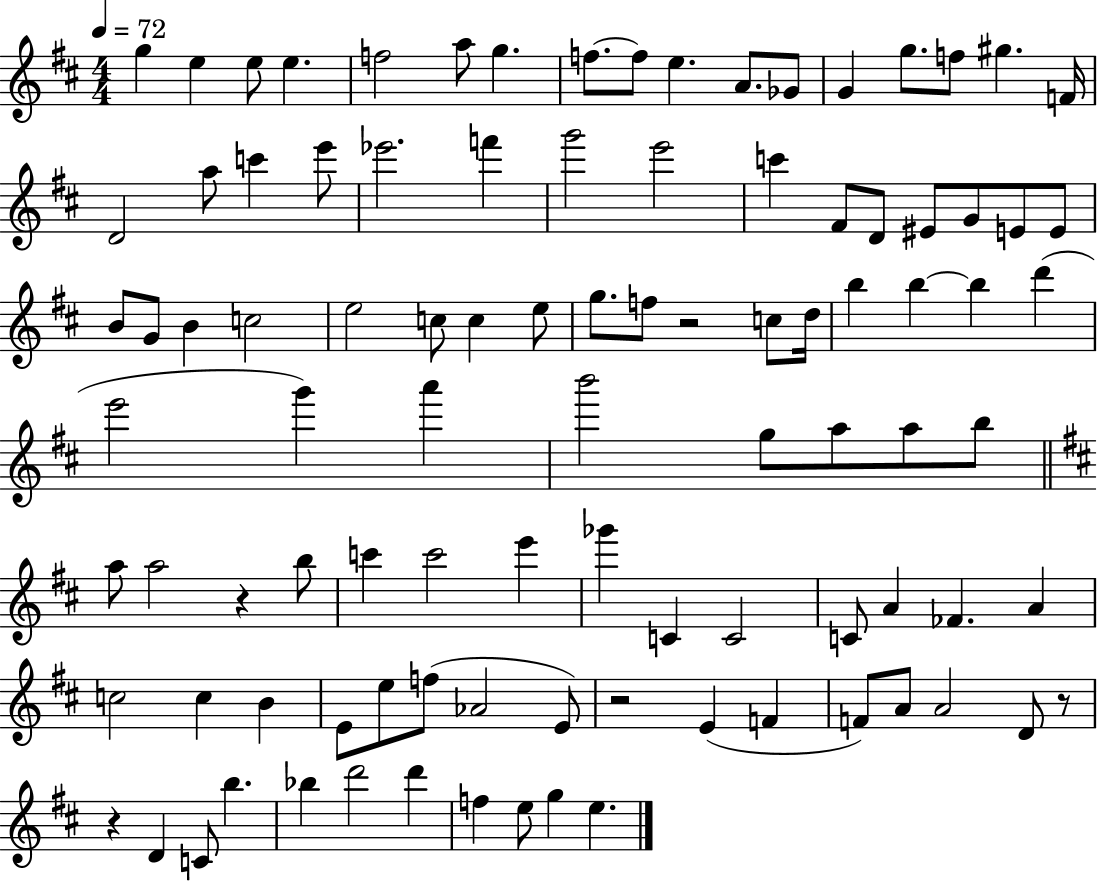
{
  \clef treble
  \numericTimeSignature
  \time 4/4
  \key d \major
  \tempo 4 = 72
  g''4 e''4 e''8 e''4. | f''2 a''8 g''4. | f''8.~ f''8 e''4. a'8. ges'8 | g'4 g''8. f''8 gis''4. f'16 | \break d'2 a''8 c'''4 e'''8 | ees'''2. f'''4 | g'''2 e'''2 | c'''4 fis'8 d'8 eis'8 g'8 e'8 e'8 | \break b'8 g'8 b'4 c''2 | e''2 c''8 c''4 e''8 | g''8. f''8 r2 c''8 d''16 | b''4 b''4~ b''4 d'''4( | \break e'''2 g'''4) a'''4 | b'''2 g''8 a''8 a''8 b''8 | \bar "||" \break \key d \major a''8 a''2 r4 b''8 | c'''4 c'''2 e'''4 | ges'''4 c'4 c'2 | c'8 a'4 fes'4. a'4 | \break c''2 c''4 b'4 | e'8 e''8 f''8( aes'2 e'8) | r2 e'4( f'4 | f'8) a'8 a'2 d'8 r8 | \break r4 d'4 c'8 b''4. | bes''4 d'''2 d'''4 | f''4 e''8 g''4 e''4. | \bar "|."
}